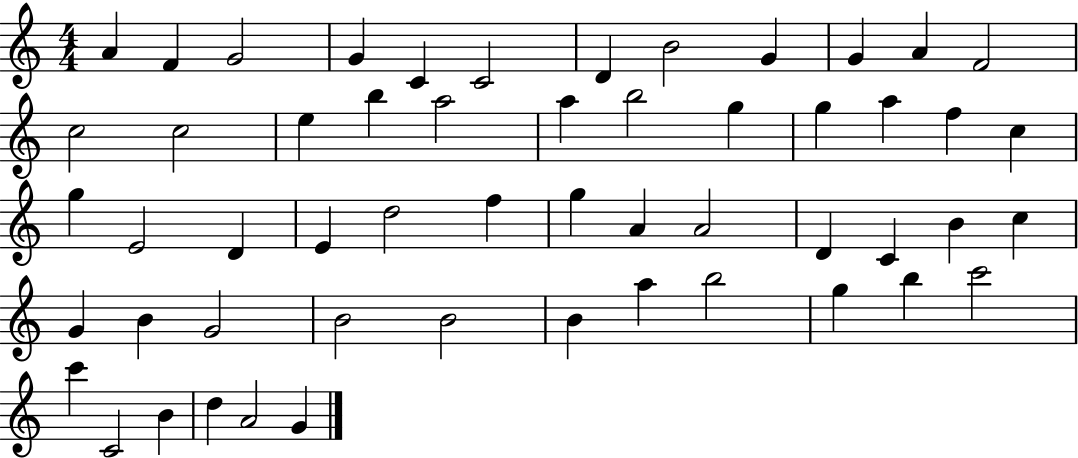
{
  \clef treble
  \numericTimeSignature
  \time 4/4
  \key c \major
  a'4 f'4 g'2 | g'4 c'4 c'2 | d'4 b'2 g'4 | g'4 a'4 f'2 | \break c''2 c''2 | e''4 b''4 a''2 | a''4 b''2 g''4 | g''4 a''4 f''4 c''4 | \break g''4 e'2 d'4 | e'4 d''2 f''4 | g''4 a'4 a'2 | d'4 c'4 b'4 c''4 | \break g'4 b'4 g'2 | b'2 b'2 | b'4 a''4 b''2 | g''4 b''4 c'''2 | \break c'''4 c'2 b'4 | d''4 a'2 g'4 | \bar "|."
}